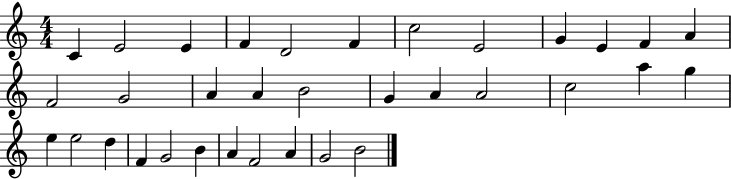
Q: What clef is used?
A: treble